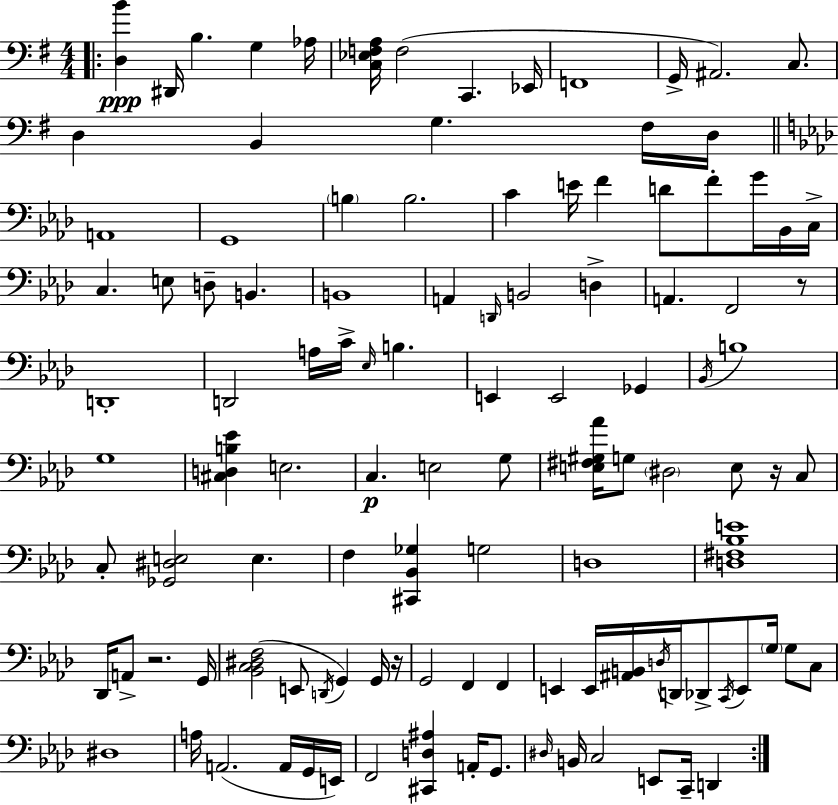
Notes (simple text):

[D3,B4]/q D#2/s B3/q. G3/q Ab3/s [C3,Eb3,F3,A3]/s F3/h C2/q. Eb2/s F2/w G2/s A#2/h. C3/e. D3/q B2/q G3/q. F#3/s D3/s A2/w G2/w B3/q B3/h. C4/q E4/s F4/q D4/e F4/e G4/s Bb2/s C3/s C3/q. E3/e D3/e B2/q. B2/w A2/q {D2/s} B2/h D3/q A2/q. F2/h R/e D2/w D2/h A3/s C4/s {Eb3/s} B3/q. E2/q E2/h Gb2/q {Bb2/s} B3/w G3/w [C#3,D3,B3,Eb4]/q E3/h. C3/q. E3/h G3/e [E3,F#3,G#3,Ab4]/s G3/e D#3/h E3/e R/s C3/e C3/e [Gb2,D#3,E3]/h E3/q. F3/q [C#2,Bb2,Gb3]/q G3/h D3/w [D3,F#3,Bb3,E4]/w Db2/s A2/e R/h. G2/s [Bb2,C3,D#3,F3]/h E2/e {D2/s} G2/q G2/s R/s G2/h F2/q F2/q E2/q E2/s [A#2,B2]/s {D3/s} D2/s Db2/e {C2/s} E2/e G3/s G3/e C3/e D#3/w A3/s A2/h. A2/s G2/s E2/s F2/h [C#2,D3,A#3]/q A2/s G2/e. {D#3/s} B2/s C3/h E2/e C2/s D2/q